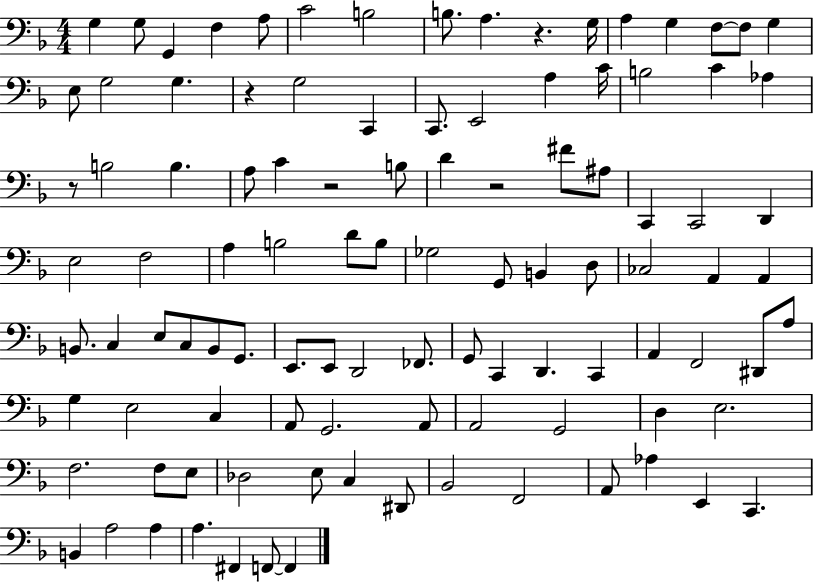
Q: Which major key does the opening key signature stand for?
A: F major